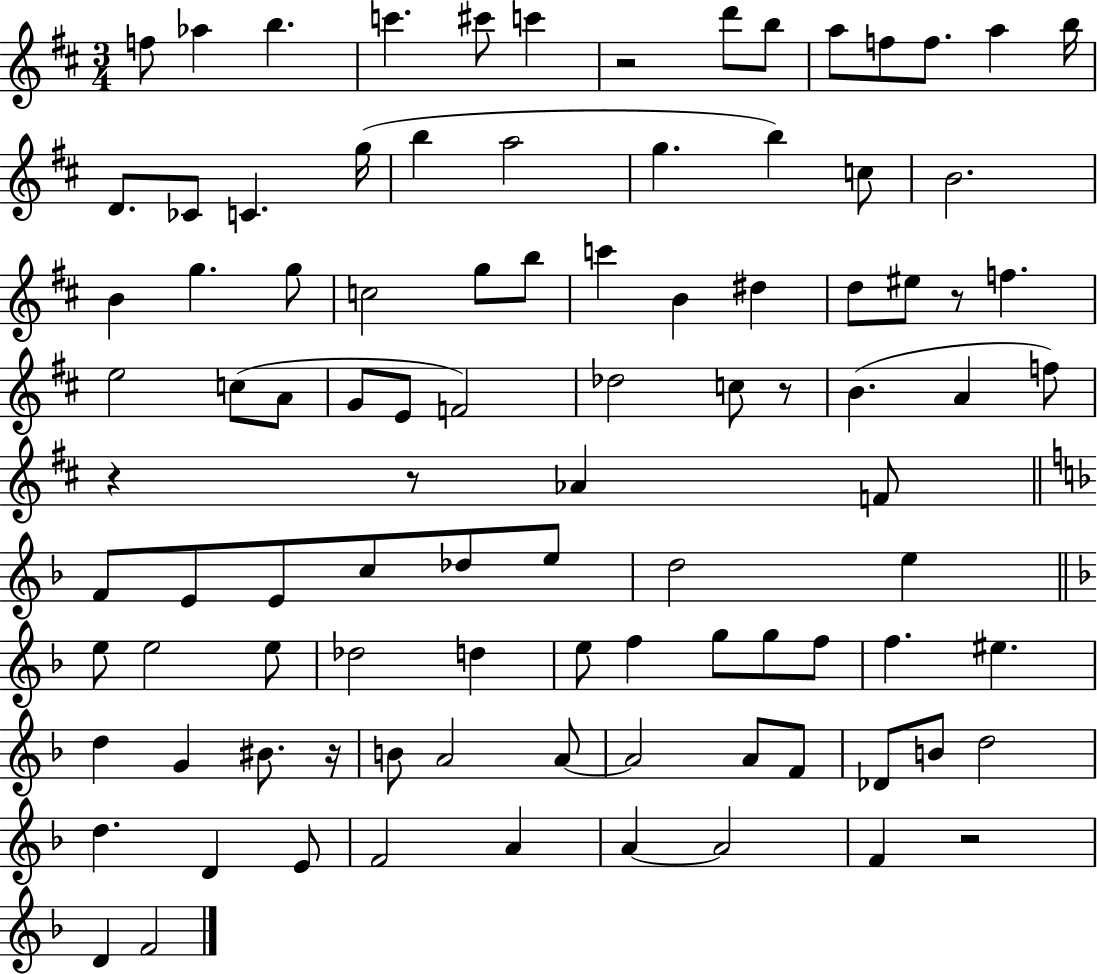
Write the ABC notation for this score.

X:1
T:
M:3/4
L:1/8
K:D
=f _a2 b3 | =c'3 ^c' =c'2 | z4 d' b | a =f =f3/2 a2 b/2 |
D3/2 _C =C3 (g/2 | b2 a4 | g3 b2) =c | B6 |
B2 g3 g | =c4 g b | =c'2 B2 ^d2 | d ^e z =f3 |
e4 (=c A | G E =F4) | _d4 =c z | (B3 A2 =f) |
z2 z _A2 =F ||
K:F
F E E c _d e | d4 e2 ||
K:F
e e4 e | _d4 =d2 | e f2 g g f | f3 ^e3 |
d2 G2 ^B3/2 z/2 | =B A4 A- | A4 A F | _D =B =d4 |
d3 D2 E | F4 A2 | A2- A4 | F2 z4 |
D2 F4 |]